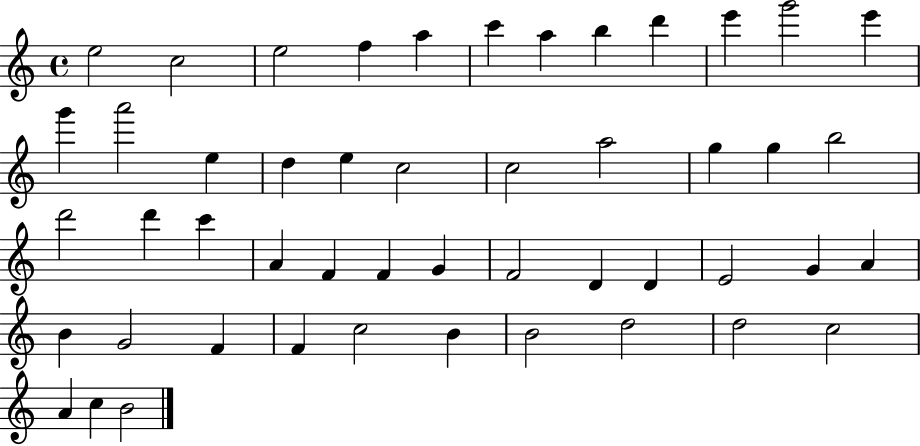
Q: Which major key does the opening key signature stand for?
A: C major